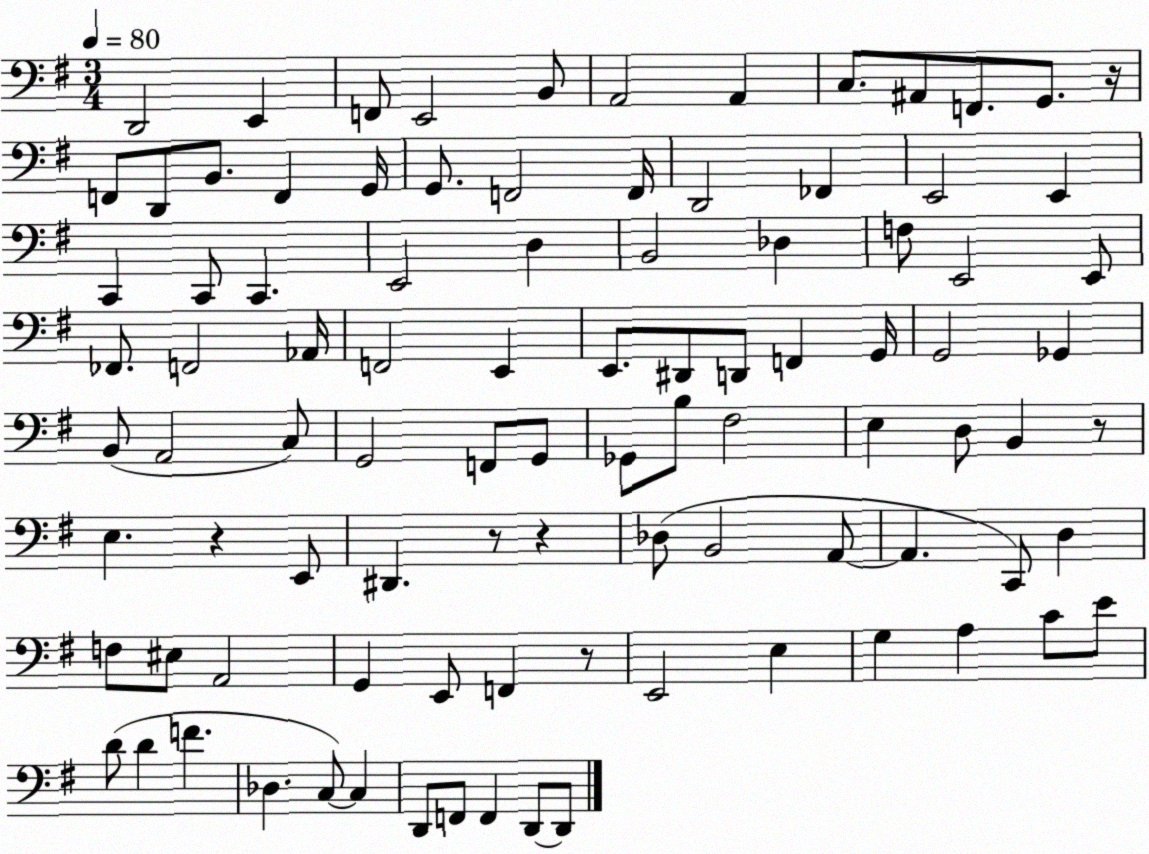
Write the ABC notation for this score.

X:1
T:
M:3/4
L:1/8
Q:1/4=80
K:G clef=bass
D,,4 E,,2 | =F,, E,,4 B,, | A,,4 A,,2 | C,3/2 ^A,, =F,,3/2 G,,3/2 z/2 |
=F,, D,, B,,3/2 =F,,2 G,,/2 | G,,3/2 =F,,4 =F,,/2 | D,,4 _F,,2 | E,,4 E,,2 |
C,,2 C,, C,,3 | E,,4 D,2 | B,,4 _D,2 | =F, E,,4 E,, |
_F,,3/2 =F,,4 _A,,/2 | =F,,4 E,,2 | E,,3/2 ^D,, =D,, =F,,2 G,,/2 | G,,4 _G,,2 |
(B,, A,,4 C,) | G,,4 =F,, G,, | _G,, B, F,4 | E,2 D, B,,2 z |
E,3 z2 E,, | ^D,,3 z z2 | (_D, B,,4 A,,- | A,,3 C,,) D,2 |
=F, ^E, A,,4 | G,,2 E,, =F,,2 z | E,,4 E,2 | G,2 A,2 C E |
(D D2 =F3 | _D,3 C,-) C,2 | D,, =F,, =F,,2 D,,- D,, |]